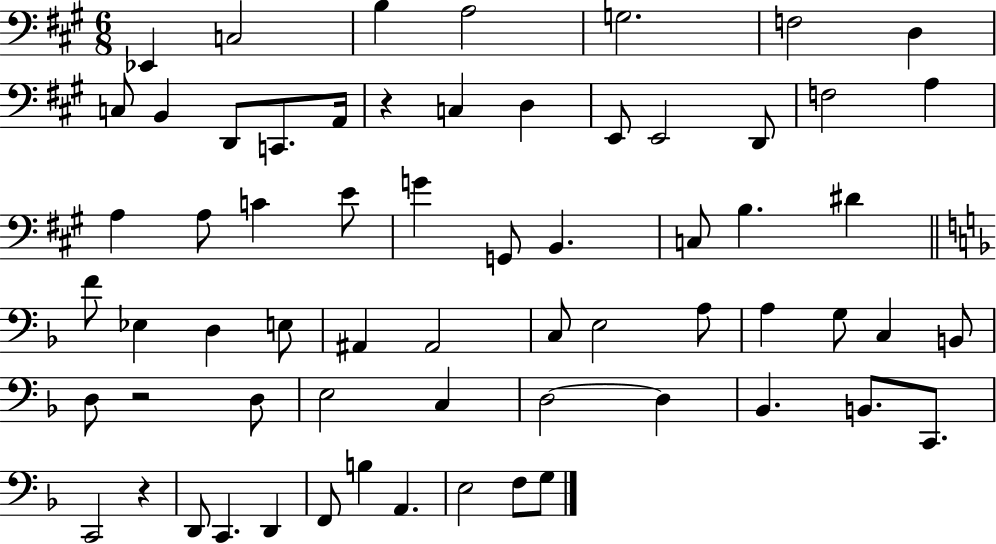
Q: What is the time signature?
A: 6/8